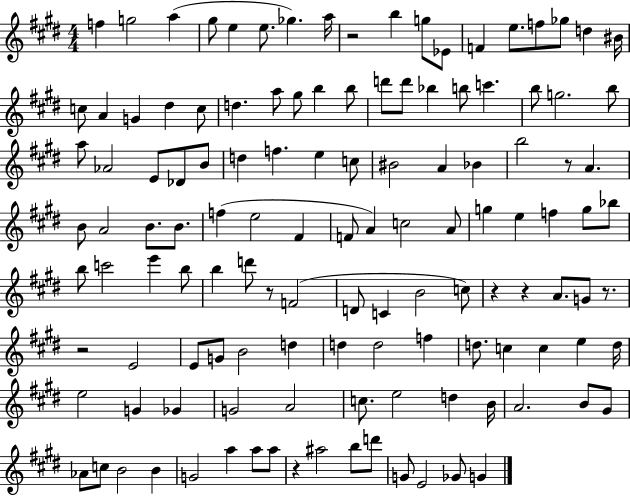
{
  \clef treble
  \numericTimeSignature
  \time 4/4
  \key e \major
  f''4 g''2 a''4( | gis''8 e''4 e''8. ges''4.) a''16 | r2 b''4 g''8 ees'8 | f'4 e''8. f''8 ges''8 d''4 bis'16 | \break c''8 a'4 g'4 dis''4 c''8 | d''4. a''8 gis''8 b''4 b''8 | d'''8 d'''8 bes''4 b''8 c'''4. | b''8 g''2. b''8 | \break a''8 aes'2 e'8 des'8 b'8 | d''4 f''4. e''4 c''8 | bis'2 a'4 bes'4 | b''2 r8 a'4. | \break b'8 a'2 b'8. b'8. | f''4( e''2 fis'4 | f'8 a'4) c''2 a'8 | g''4 e''4 f''4 g''8 bes''8 | \break b''8 c'''2 e'''4 b''8 | b''4 d'''8 r8 f'2( | d'8 c'4 b'2 c''8) | r4 r4 a'8. g'8 r8. | \break r2 e'2 | e'8 g'8 b'2 d''4 | d''4 d''2 f''4 | d''8. c''4 c''4 e''4 d''16 | \break e''2 g'4 ges'4 | g'2 a'2 | c''8. e''2 d''4 b'16 | a'2. b'8 gis'8 | \break aes'8 c''8 b'2 b'4 | g'2 a''4 a''8 a''8 | r4 ais''2 b''8 d'''8 | g'8 e'2 ges'8 g'4 | \break \bar "|."
}